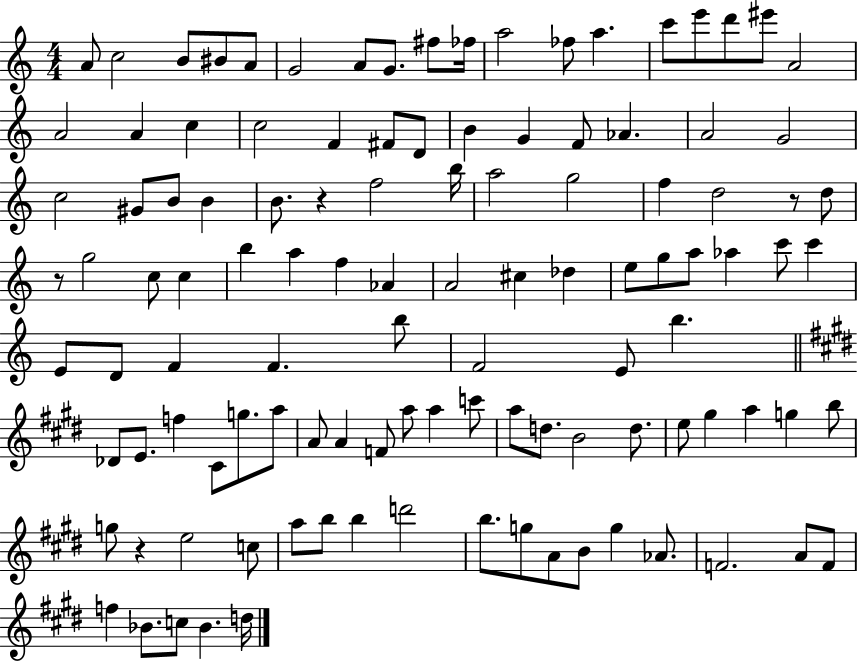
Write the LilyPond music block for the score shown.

{
  \clef treble
  \numericTimeSignature
  \time 4/4
  \key c \major
  a'8 c''2 b'8 bis'8 a'8 | g'2 a'8 g'8. fis''8 fes''16 | a''2 fes''8 a''4. | c'''8 e'''8 d'''8 eis'''8 a'2 | \break a'2 a'4 c''4 | c''2 f'4 fis'8 d'8 | b'4 g'4 f'8 aes'4. | a'2 g'2 | \break c''2 gis'8 b'8 b'4 | b'8. r4 f''2 b''16 | a''2 g''2 | f''4 d''2 r8 d''8 | \break r8 g''2 c''8 c''4 | b''4 a''4 f''4 aes'4 | a'2 cis''4 des''4 | e''8 g''8 a''8 aes''4 c'''8 c'''4 | \break e'8 d'8 f'4 f'4. b''8 | f'2 e'8 b''4. | \bar "||" \break \key e \major des'8 e'8. f''4 cis'8 g''8. a''8 | a'8 a'4 f'8 a''8 a''4 c'''8 | a''8 d''8. b'2 d''8. | e''8 gis''4 a''4 g''4 b''8 | \break g''8 r4 e''2 c''8 | a''8 b''8 b''4 d'''2 | b''8. g''8 a'8 b'8 g''4 aes'8. | f'2. a'8 f'8 | \break f''4 bes'8. c''8 bes'4. d''16 | \bar "|."
}